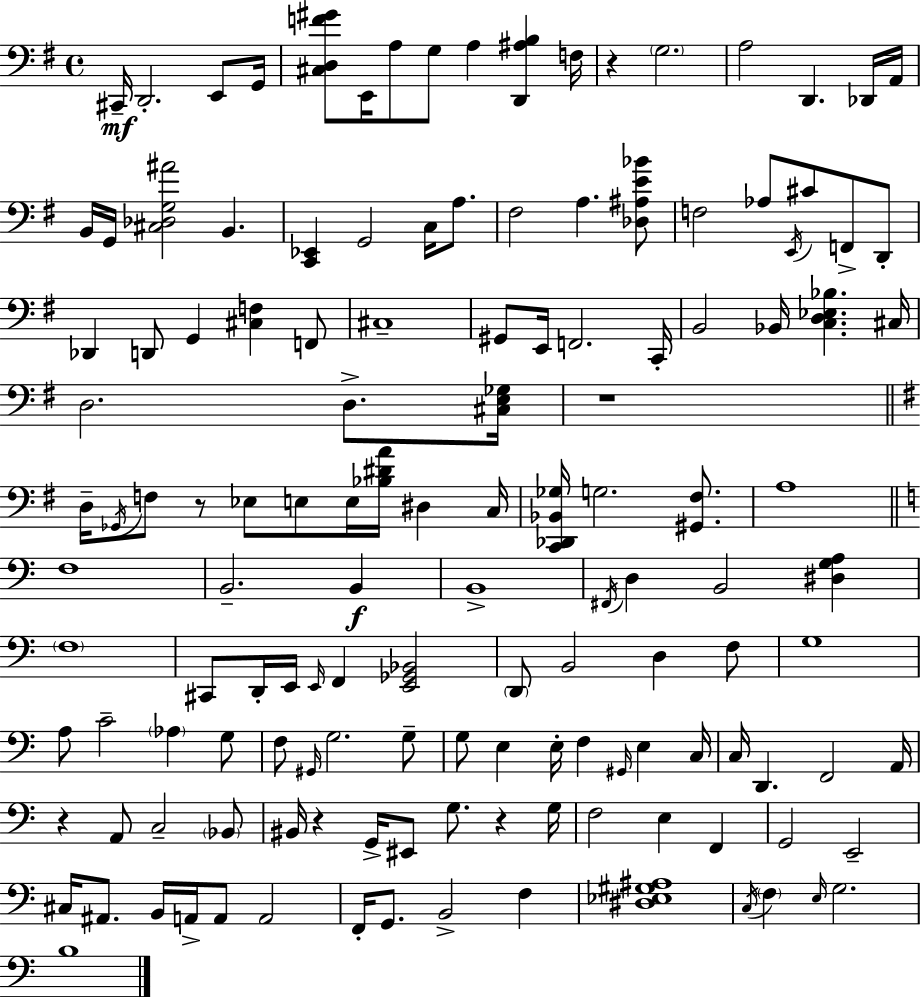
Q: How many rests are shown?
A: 6